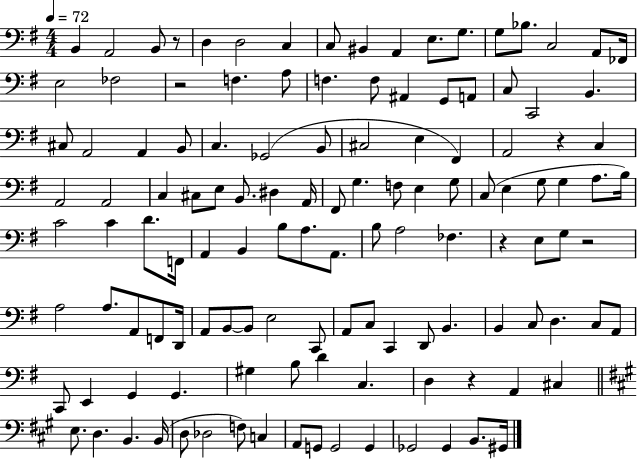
X:1
T:
M:4/4
L:1/8
Q:1/4=72
K:G clef=bass
B,,2 A,,4 B,, z | D,2 D,4 C,2 | C, ^B,,2 A,,2 E,3/2 G,3/2 | G, _B,3/2 C,4 A,, _F,,/2 |
E,4 _F,4 | z4 =F,3 A, | =F,3 =F, ^A,,2 G,, =A,, | C, C,,4 B,,3 |
^C, A,,4 A,,2 B,, | C,3 (_G,,4 B,, | ^C,4 E,2 F,,2) | A,,4 z2 C,2 |
A,,4 A,,4 | C,2 ^C, E, B,,3/2 ^D,2 A,,/2 | F,, G,3 =F, E,2 G, | (C, E,2 G, G,2 A,3/2 B,/2) |
C4 C2 D3/2 =F,,/2 | A,,2 B,,2 B, A,3/2 A,,3/2 | B, A,4 _F,3 | z2 E, G, z4 |
A,4 A,3/2 A,, =F,, D,,/2 | A,, B,,- B,, E,4 C,, | A,, C, C,,2 D,, B,,3 | B,,2 C, D,3 C, A,, |
C,, E,,2 G,,2 G,,3 | ^G,2 B, D2 C,3 | D,2 z2 A,,2 ^C,2 ||
K:A clef=bass
E,3/2 D,3 B,,3 (B,,/2 | D, _D,4 =F,) =C,2 | A,, =G,, =G,,4 =G,,2 | _G,,4 _G,,2 B,,3/2 ^G,,/2 |]